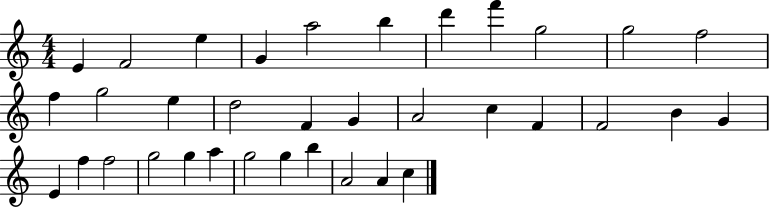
X:1
T:
M:4/4
L:1/8
K:C
E2 F4 e2 | G2 a4 b2 | d'2 f'2 g4 | g4 f4 |
f2 g4 e2 | d4 F2 G2 | A4 c2 F2 | F4 B2 G2 |
E2 f2 f4 | g4 g2 a2 | g4 g2 b2 | A4 A2 c2 |]